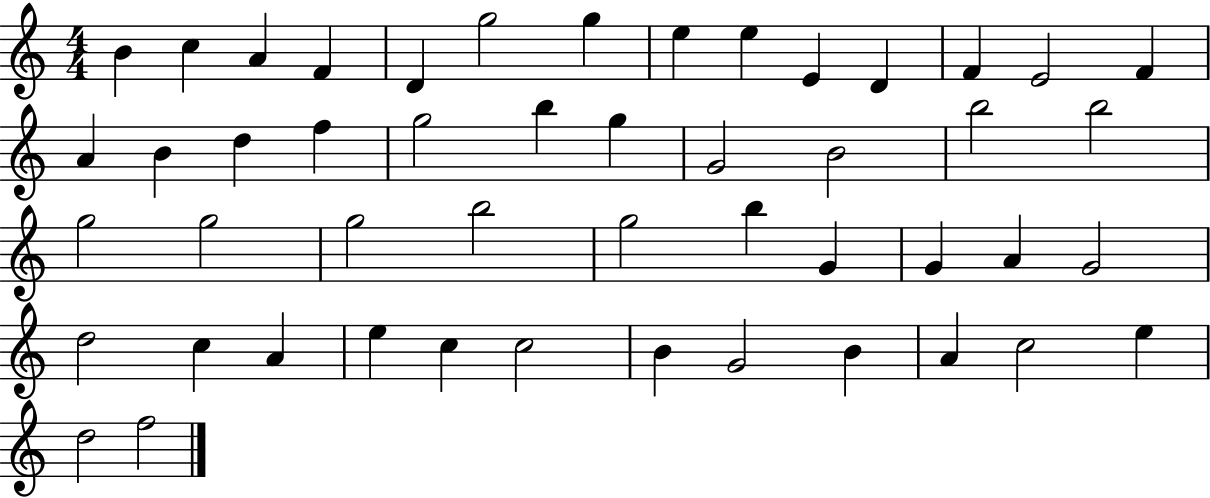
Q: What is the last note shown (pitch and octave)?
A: F5